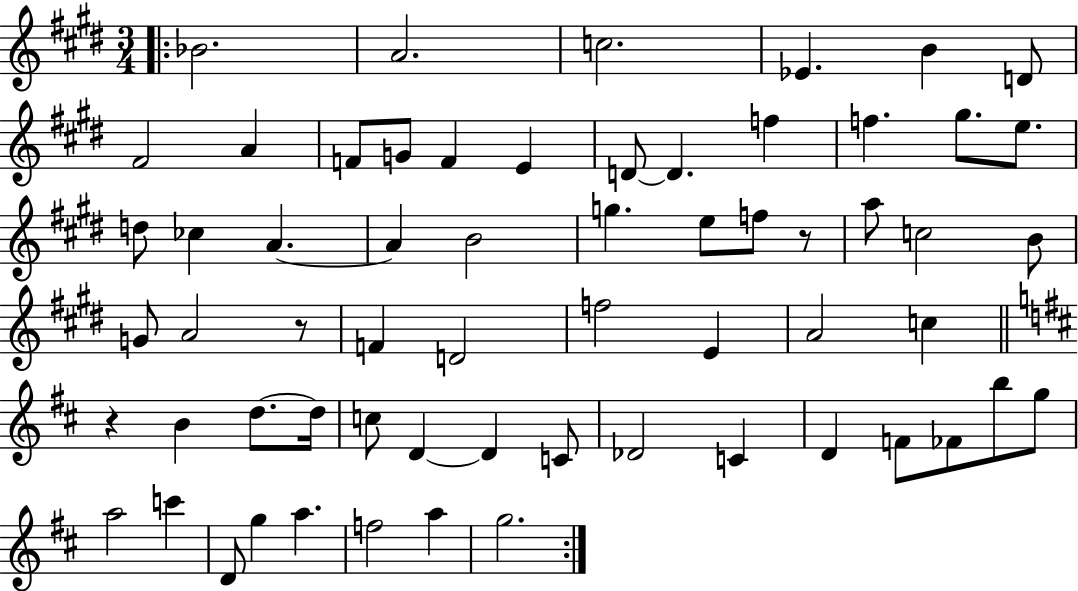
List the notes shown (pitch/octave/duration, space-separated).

Bb4/h. A4/h. C5/h. Eb4/q. B4/q D4/e F#4/h A4/q F4/e G4/e F4/q E4/q D4/e D4/q. F5/q F5/q. G#5/e. E5/e. D5/e Cb5/q A4/q. A4/q B4/h G5/q. E5/e F5/e R/e A5/e C5/h B4/e G4/e A4/h R/e F4/q D4/h F5/h E4/q A4/h C5/q R/q B4/q D5/e. D5/s C5/e D4/q D4/q C4/e Db4/h C4/q D4/q F4/e Fb4/e B5/e G5/e A5/h C6/q D4/e G5/q A5/q. F5/h A5/q G5/h.